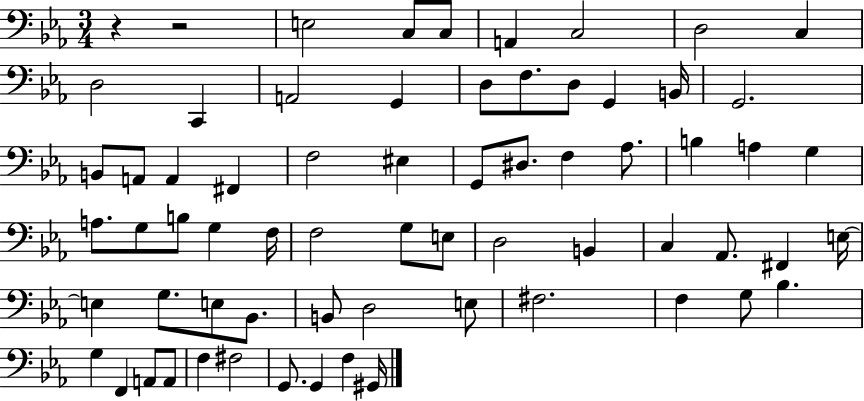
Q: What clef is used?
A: bass